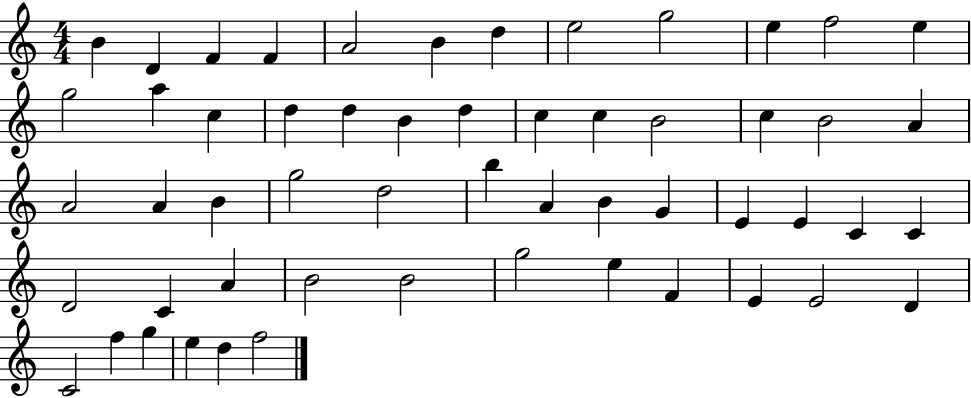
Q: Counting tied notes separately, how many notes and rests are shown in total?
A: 55